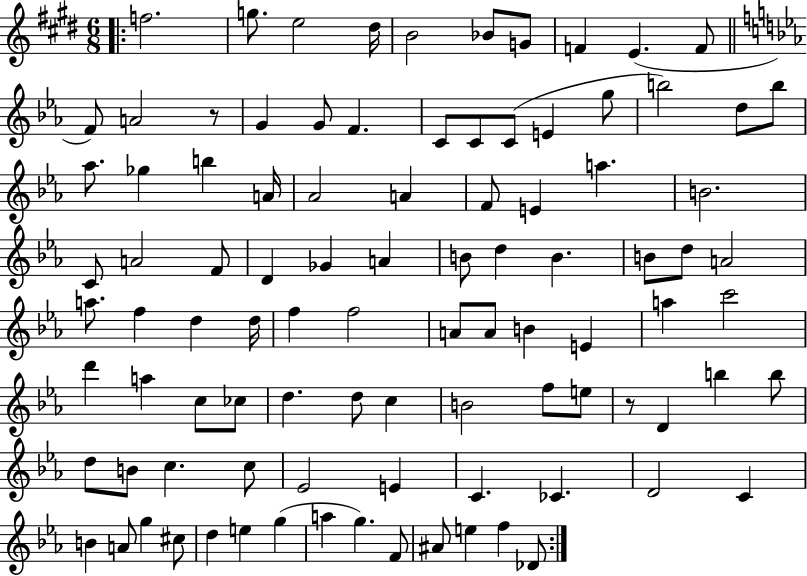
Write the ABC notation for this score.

X:1
T:
M:6/8
L:1/8
K:E
|: =f6 | =g3/2 e4 d/2 | B4 _B =G | =F2 (E3 =F ||
K:Eb
F) =A4 z | G2 G F3 | C C (C =E2 g | =b4) d =b |
a3/2 _g2 =b2 =A/2 | A4 =A2 | F =E2 =a3 | =B6 |
C =A4 F | D2 _G2 =A2 | =B d2 =B3 | =B d =A4 |
=a3/2 f2 d2 d/2 | f2 f4 | =A =A =B2 =E2 | =a2 c'4 |
d'2 =a2 c _c | d3 d c2 | =B4 f =e | z D2 =b2 =b |
d =B c3 c | E4 =E2 | C3 _C3 | D4 C2 |
=B2 =A g2 ^c | d2 =e2 (g2 | =a2 g3) F | ^A =e2 f2 _D :|